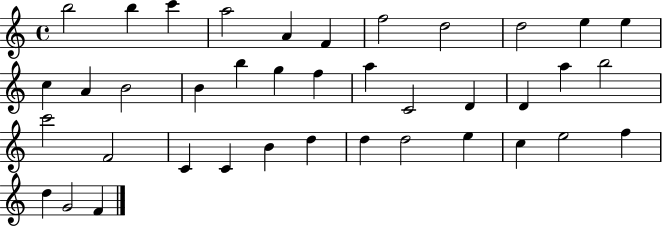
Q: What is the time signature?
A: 4/4